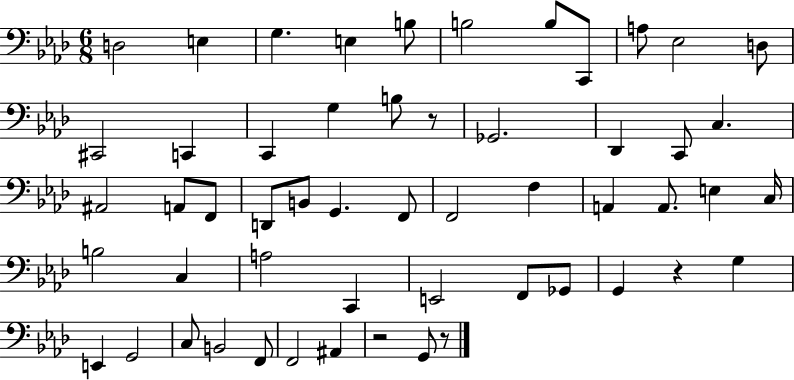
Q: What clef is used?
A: bass